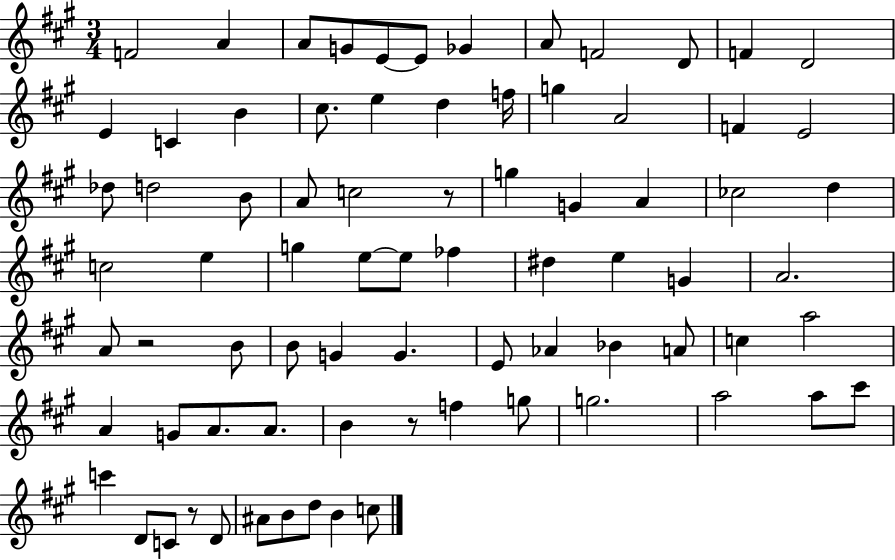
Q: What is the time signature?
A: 3/4